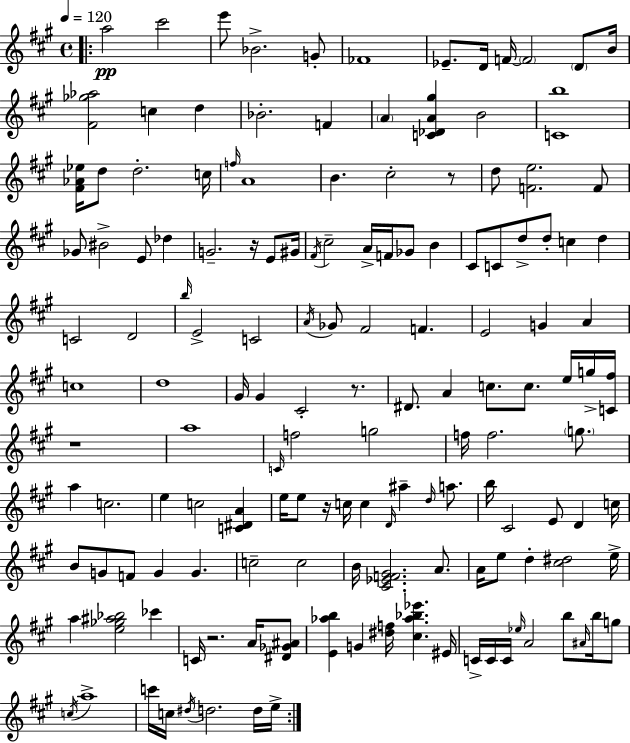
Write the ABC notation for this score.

X:1
T:
M:C
L:1/8
Q:1/4=120
K:A
|: !pp!a4 c'4 | e' !accent!_B6 .=G | _F8 | !tenuto!_E3/2 D/2 =F/2- =F4 D B/2 |
[F_g_a]4 =c2 d2 | ._B6 =F2 | A2 [=C_DAg]2 B4 | [=Cb]8 |
[F_A_e]/2 d .d6 =c/2 | {=f/2} A8 | B3 .c4 z | d [=Fe]6 =F |
_G !accent!^B4 E _d2 | !tenuto!=G6 z/2 E ^G/2 | {/F/2} !tenuto!c4 !accent!A/2 =F/2 _G B2 | C =C !accent!d .d =c2 d2 |
=C4 D4 | {b/2} !accent!E4 =C4 | {/A/2} _G F4 =F3 | E4 =G2 A2 |
=c8 | d8 | G/2 G2 .C4 z3/2 | ^D3/2 A2 =c3/2 =c3/2 e/2 !accent!=g/2 [=Cf]/2 |
z8 | a8 | {=C/2} =f4 =g4 | =f/2 =f6 =g3/2 |
a2 =c6 | e2 =c4 [=C^DA]2 | e/2 e z/2 =c/2 =c2 {D/2} !tenuto!^a2 {d/2} =a3/2 | b/2 C4 E D2 =c/2 |
B =G =F =G2 =G3 | !tenuto!=c4 =c4 | B/2 [C_E=FG]6 A3/2 | A/2 e .d2 [c^d]4 !accent!e/2 |
a2 [e_g^a_b]4 _c'2 | =C/2 z6 A/2 [^D_G^A] | [E_ab]2 =G2 [^d=f]/2 [c_a_b_e']3 ^E/2 | !accent!=C/2 =C/2 =C/2 {_e/2} A4 b {^A/2} b/2 =g |
{/=c/2} !accent!a8 | =c'/2 =c/2 {/^d/2} =d6 =d/2 !accent!e/2 :|